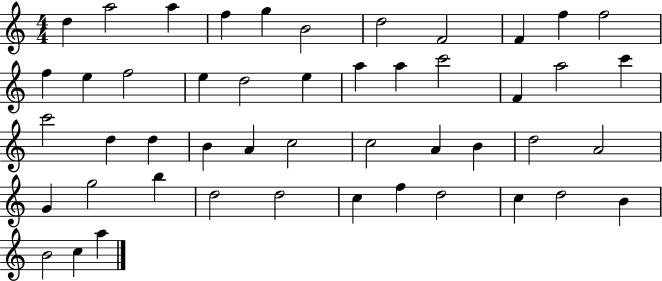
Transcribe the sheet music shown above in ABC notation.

X:1
T:
M:4/4
L:1/8
K:C
d2 a4 a2 | f2 g2 B4 | d4 F4 | F2 f2 f4 |
f2 e2 f4 | e2 d4 e2 | a2 a2 c'4 | F2 a4 c'2 |
c'4 d2 d2 | B2 A2 c4 | c4 A2 B2 | d4 A4 |
G2 g4 b2 | d4 d4 | c2 f2 d4 | c2 d4 B2 |
B4 c2 a2 |]